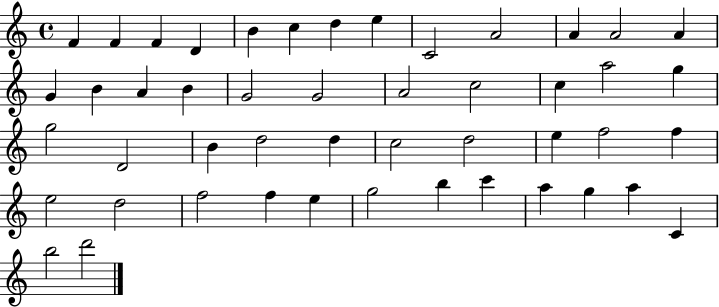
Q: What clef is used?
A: treble